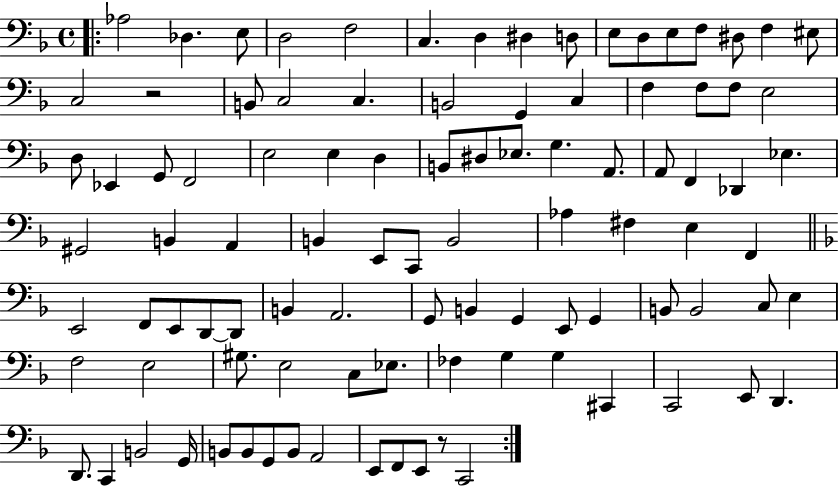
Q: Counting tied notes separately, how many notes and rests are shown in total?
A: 98